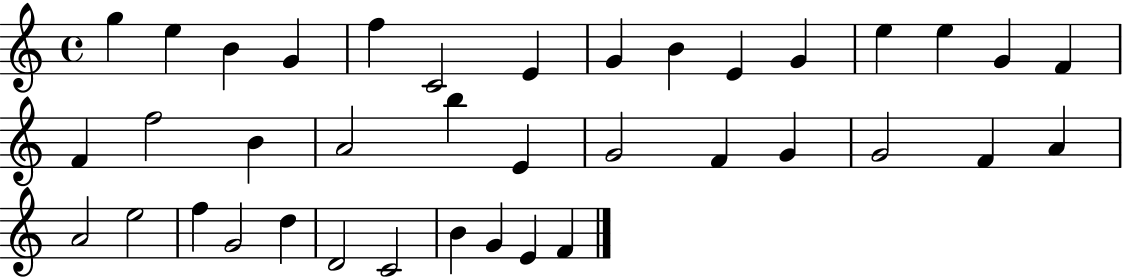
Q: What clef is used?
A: treble